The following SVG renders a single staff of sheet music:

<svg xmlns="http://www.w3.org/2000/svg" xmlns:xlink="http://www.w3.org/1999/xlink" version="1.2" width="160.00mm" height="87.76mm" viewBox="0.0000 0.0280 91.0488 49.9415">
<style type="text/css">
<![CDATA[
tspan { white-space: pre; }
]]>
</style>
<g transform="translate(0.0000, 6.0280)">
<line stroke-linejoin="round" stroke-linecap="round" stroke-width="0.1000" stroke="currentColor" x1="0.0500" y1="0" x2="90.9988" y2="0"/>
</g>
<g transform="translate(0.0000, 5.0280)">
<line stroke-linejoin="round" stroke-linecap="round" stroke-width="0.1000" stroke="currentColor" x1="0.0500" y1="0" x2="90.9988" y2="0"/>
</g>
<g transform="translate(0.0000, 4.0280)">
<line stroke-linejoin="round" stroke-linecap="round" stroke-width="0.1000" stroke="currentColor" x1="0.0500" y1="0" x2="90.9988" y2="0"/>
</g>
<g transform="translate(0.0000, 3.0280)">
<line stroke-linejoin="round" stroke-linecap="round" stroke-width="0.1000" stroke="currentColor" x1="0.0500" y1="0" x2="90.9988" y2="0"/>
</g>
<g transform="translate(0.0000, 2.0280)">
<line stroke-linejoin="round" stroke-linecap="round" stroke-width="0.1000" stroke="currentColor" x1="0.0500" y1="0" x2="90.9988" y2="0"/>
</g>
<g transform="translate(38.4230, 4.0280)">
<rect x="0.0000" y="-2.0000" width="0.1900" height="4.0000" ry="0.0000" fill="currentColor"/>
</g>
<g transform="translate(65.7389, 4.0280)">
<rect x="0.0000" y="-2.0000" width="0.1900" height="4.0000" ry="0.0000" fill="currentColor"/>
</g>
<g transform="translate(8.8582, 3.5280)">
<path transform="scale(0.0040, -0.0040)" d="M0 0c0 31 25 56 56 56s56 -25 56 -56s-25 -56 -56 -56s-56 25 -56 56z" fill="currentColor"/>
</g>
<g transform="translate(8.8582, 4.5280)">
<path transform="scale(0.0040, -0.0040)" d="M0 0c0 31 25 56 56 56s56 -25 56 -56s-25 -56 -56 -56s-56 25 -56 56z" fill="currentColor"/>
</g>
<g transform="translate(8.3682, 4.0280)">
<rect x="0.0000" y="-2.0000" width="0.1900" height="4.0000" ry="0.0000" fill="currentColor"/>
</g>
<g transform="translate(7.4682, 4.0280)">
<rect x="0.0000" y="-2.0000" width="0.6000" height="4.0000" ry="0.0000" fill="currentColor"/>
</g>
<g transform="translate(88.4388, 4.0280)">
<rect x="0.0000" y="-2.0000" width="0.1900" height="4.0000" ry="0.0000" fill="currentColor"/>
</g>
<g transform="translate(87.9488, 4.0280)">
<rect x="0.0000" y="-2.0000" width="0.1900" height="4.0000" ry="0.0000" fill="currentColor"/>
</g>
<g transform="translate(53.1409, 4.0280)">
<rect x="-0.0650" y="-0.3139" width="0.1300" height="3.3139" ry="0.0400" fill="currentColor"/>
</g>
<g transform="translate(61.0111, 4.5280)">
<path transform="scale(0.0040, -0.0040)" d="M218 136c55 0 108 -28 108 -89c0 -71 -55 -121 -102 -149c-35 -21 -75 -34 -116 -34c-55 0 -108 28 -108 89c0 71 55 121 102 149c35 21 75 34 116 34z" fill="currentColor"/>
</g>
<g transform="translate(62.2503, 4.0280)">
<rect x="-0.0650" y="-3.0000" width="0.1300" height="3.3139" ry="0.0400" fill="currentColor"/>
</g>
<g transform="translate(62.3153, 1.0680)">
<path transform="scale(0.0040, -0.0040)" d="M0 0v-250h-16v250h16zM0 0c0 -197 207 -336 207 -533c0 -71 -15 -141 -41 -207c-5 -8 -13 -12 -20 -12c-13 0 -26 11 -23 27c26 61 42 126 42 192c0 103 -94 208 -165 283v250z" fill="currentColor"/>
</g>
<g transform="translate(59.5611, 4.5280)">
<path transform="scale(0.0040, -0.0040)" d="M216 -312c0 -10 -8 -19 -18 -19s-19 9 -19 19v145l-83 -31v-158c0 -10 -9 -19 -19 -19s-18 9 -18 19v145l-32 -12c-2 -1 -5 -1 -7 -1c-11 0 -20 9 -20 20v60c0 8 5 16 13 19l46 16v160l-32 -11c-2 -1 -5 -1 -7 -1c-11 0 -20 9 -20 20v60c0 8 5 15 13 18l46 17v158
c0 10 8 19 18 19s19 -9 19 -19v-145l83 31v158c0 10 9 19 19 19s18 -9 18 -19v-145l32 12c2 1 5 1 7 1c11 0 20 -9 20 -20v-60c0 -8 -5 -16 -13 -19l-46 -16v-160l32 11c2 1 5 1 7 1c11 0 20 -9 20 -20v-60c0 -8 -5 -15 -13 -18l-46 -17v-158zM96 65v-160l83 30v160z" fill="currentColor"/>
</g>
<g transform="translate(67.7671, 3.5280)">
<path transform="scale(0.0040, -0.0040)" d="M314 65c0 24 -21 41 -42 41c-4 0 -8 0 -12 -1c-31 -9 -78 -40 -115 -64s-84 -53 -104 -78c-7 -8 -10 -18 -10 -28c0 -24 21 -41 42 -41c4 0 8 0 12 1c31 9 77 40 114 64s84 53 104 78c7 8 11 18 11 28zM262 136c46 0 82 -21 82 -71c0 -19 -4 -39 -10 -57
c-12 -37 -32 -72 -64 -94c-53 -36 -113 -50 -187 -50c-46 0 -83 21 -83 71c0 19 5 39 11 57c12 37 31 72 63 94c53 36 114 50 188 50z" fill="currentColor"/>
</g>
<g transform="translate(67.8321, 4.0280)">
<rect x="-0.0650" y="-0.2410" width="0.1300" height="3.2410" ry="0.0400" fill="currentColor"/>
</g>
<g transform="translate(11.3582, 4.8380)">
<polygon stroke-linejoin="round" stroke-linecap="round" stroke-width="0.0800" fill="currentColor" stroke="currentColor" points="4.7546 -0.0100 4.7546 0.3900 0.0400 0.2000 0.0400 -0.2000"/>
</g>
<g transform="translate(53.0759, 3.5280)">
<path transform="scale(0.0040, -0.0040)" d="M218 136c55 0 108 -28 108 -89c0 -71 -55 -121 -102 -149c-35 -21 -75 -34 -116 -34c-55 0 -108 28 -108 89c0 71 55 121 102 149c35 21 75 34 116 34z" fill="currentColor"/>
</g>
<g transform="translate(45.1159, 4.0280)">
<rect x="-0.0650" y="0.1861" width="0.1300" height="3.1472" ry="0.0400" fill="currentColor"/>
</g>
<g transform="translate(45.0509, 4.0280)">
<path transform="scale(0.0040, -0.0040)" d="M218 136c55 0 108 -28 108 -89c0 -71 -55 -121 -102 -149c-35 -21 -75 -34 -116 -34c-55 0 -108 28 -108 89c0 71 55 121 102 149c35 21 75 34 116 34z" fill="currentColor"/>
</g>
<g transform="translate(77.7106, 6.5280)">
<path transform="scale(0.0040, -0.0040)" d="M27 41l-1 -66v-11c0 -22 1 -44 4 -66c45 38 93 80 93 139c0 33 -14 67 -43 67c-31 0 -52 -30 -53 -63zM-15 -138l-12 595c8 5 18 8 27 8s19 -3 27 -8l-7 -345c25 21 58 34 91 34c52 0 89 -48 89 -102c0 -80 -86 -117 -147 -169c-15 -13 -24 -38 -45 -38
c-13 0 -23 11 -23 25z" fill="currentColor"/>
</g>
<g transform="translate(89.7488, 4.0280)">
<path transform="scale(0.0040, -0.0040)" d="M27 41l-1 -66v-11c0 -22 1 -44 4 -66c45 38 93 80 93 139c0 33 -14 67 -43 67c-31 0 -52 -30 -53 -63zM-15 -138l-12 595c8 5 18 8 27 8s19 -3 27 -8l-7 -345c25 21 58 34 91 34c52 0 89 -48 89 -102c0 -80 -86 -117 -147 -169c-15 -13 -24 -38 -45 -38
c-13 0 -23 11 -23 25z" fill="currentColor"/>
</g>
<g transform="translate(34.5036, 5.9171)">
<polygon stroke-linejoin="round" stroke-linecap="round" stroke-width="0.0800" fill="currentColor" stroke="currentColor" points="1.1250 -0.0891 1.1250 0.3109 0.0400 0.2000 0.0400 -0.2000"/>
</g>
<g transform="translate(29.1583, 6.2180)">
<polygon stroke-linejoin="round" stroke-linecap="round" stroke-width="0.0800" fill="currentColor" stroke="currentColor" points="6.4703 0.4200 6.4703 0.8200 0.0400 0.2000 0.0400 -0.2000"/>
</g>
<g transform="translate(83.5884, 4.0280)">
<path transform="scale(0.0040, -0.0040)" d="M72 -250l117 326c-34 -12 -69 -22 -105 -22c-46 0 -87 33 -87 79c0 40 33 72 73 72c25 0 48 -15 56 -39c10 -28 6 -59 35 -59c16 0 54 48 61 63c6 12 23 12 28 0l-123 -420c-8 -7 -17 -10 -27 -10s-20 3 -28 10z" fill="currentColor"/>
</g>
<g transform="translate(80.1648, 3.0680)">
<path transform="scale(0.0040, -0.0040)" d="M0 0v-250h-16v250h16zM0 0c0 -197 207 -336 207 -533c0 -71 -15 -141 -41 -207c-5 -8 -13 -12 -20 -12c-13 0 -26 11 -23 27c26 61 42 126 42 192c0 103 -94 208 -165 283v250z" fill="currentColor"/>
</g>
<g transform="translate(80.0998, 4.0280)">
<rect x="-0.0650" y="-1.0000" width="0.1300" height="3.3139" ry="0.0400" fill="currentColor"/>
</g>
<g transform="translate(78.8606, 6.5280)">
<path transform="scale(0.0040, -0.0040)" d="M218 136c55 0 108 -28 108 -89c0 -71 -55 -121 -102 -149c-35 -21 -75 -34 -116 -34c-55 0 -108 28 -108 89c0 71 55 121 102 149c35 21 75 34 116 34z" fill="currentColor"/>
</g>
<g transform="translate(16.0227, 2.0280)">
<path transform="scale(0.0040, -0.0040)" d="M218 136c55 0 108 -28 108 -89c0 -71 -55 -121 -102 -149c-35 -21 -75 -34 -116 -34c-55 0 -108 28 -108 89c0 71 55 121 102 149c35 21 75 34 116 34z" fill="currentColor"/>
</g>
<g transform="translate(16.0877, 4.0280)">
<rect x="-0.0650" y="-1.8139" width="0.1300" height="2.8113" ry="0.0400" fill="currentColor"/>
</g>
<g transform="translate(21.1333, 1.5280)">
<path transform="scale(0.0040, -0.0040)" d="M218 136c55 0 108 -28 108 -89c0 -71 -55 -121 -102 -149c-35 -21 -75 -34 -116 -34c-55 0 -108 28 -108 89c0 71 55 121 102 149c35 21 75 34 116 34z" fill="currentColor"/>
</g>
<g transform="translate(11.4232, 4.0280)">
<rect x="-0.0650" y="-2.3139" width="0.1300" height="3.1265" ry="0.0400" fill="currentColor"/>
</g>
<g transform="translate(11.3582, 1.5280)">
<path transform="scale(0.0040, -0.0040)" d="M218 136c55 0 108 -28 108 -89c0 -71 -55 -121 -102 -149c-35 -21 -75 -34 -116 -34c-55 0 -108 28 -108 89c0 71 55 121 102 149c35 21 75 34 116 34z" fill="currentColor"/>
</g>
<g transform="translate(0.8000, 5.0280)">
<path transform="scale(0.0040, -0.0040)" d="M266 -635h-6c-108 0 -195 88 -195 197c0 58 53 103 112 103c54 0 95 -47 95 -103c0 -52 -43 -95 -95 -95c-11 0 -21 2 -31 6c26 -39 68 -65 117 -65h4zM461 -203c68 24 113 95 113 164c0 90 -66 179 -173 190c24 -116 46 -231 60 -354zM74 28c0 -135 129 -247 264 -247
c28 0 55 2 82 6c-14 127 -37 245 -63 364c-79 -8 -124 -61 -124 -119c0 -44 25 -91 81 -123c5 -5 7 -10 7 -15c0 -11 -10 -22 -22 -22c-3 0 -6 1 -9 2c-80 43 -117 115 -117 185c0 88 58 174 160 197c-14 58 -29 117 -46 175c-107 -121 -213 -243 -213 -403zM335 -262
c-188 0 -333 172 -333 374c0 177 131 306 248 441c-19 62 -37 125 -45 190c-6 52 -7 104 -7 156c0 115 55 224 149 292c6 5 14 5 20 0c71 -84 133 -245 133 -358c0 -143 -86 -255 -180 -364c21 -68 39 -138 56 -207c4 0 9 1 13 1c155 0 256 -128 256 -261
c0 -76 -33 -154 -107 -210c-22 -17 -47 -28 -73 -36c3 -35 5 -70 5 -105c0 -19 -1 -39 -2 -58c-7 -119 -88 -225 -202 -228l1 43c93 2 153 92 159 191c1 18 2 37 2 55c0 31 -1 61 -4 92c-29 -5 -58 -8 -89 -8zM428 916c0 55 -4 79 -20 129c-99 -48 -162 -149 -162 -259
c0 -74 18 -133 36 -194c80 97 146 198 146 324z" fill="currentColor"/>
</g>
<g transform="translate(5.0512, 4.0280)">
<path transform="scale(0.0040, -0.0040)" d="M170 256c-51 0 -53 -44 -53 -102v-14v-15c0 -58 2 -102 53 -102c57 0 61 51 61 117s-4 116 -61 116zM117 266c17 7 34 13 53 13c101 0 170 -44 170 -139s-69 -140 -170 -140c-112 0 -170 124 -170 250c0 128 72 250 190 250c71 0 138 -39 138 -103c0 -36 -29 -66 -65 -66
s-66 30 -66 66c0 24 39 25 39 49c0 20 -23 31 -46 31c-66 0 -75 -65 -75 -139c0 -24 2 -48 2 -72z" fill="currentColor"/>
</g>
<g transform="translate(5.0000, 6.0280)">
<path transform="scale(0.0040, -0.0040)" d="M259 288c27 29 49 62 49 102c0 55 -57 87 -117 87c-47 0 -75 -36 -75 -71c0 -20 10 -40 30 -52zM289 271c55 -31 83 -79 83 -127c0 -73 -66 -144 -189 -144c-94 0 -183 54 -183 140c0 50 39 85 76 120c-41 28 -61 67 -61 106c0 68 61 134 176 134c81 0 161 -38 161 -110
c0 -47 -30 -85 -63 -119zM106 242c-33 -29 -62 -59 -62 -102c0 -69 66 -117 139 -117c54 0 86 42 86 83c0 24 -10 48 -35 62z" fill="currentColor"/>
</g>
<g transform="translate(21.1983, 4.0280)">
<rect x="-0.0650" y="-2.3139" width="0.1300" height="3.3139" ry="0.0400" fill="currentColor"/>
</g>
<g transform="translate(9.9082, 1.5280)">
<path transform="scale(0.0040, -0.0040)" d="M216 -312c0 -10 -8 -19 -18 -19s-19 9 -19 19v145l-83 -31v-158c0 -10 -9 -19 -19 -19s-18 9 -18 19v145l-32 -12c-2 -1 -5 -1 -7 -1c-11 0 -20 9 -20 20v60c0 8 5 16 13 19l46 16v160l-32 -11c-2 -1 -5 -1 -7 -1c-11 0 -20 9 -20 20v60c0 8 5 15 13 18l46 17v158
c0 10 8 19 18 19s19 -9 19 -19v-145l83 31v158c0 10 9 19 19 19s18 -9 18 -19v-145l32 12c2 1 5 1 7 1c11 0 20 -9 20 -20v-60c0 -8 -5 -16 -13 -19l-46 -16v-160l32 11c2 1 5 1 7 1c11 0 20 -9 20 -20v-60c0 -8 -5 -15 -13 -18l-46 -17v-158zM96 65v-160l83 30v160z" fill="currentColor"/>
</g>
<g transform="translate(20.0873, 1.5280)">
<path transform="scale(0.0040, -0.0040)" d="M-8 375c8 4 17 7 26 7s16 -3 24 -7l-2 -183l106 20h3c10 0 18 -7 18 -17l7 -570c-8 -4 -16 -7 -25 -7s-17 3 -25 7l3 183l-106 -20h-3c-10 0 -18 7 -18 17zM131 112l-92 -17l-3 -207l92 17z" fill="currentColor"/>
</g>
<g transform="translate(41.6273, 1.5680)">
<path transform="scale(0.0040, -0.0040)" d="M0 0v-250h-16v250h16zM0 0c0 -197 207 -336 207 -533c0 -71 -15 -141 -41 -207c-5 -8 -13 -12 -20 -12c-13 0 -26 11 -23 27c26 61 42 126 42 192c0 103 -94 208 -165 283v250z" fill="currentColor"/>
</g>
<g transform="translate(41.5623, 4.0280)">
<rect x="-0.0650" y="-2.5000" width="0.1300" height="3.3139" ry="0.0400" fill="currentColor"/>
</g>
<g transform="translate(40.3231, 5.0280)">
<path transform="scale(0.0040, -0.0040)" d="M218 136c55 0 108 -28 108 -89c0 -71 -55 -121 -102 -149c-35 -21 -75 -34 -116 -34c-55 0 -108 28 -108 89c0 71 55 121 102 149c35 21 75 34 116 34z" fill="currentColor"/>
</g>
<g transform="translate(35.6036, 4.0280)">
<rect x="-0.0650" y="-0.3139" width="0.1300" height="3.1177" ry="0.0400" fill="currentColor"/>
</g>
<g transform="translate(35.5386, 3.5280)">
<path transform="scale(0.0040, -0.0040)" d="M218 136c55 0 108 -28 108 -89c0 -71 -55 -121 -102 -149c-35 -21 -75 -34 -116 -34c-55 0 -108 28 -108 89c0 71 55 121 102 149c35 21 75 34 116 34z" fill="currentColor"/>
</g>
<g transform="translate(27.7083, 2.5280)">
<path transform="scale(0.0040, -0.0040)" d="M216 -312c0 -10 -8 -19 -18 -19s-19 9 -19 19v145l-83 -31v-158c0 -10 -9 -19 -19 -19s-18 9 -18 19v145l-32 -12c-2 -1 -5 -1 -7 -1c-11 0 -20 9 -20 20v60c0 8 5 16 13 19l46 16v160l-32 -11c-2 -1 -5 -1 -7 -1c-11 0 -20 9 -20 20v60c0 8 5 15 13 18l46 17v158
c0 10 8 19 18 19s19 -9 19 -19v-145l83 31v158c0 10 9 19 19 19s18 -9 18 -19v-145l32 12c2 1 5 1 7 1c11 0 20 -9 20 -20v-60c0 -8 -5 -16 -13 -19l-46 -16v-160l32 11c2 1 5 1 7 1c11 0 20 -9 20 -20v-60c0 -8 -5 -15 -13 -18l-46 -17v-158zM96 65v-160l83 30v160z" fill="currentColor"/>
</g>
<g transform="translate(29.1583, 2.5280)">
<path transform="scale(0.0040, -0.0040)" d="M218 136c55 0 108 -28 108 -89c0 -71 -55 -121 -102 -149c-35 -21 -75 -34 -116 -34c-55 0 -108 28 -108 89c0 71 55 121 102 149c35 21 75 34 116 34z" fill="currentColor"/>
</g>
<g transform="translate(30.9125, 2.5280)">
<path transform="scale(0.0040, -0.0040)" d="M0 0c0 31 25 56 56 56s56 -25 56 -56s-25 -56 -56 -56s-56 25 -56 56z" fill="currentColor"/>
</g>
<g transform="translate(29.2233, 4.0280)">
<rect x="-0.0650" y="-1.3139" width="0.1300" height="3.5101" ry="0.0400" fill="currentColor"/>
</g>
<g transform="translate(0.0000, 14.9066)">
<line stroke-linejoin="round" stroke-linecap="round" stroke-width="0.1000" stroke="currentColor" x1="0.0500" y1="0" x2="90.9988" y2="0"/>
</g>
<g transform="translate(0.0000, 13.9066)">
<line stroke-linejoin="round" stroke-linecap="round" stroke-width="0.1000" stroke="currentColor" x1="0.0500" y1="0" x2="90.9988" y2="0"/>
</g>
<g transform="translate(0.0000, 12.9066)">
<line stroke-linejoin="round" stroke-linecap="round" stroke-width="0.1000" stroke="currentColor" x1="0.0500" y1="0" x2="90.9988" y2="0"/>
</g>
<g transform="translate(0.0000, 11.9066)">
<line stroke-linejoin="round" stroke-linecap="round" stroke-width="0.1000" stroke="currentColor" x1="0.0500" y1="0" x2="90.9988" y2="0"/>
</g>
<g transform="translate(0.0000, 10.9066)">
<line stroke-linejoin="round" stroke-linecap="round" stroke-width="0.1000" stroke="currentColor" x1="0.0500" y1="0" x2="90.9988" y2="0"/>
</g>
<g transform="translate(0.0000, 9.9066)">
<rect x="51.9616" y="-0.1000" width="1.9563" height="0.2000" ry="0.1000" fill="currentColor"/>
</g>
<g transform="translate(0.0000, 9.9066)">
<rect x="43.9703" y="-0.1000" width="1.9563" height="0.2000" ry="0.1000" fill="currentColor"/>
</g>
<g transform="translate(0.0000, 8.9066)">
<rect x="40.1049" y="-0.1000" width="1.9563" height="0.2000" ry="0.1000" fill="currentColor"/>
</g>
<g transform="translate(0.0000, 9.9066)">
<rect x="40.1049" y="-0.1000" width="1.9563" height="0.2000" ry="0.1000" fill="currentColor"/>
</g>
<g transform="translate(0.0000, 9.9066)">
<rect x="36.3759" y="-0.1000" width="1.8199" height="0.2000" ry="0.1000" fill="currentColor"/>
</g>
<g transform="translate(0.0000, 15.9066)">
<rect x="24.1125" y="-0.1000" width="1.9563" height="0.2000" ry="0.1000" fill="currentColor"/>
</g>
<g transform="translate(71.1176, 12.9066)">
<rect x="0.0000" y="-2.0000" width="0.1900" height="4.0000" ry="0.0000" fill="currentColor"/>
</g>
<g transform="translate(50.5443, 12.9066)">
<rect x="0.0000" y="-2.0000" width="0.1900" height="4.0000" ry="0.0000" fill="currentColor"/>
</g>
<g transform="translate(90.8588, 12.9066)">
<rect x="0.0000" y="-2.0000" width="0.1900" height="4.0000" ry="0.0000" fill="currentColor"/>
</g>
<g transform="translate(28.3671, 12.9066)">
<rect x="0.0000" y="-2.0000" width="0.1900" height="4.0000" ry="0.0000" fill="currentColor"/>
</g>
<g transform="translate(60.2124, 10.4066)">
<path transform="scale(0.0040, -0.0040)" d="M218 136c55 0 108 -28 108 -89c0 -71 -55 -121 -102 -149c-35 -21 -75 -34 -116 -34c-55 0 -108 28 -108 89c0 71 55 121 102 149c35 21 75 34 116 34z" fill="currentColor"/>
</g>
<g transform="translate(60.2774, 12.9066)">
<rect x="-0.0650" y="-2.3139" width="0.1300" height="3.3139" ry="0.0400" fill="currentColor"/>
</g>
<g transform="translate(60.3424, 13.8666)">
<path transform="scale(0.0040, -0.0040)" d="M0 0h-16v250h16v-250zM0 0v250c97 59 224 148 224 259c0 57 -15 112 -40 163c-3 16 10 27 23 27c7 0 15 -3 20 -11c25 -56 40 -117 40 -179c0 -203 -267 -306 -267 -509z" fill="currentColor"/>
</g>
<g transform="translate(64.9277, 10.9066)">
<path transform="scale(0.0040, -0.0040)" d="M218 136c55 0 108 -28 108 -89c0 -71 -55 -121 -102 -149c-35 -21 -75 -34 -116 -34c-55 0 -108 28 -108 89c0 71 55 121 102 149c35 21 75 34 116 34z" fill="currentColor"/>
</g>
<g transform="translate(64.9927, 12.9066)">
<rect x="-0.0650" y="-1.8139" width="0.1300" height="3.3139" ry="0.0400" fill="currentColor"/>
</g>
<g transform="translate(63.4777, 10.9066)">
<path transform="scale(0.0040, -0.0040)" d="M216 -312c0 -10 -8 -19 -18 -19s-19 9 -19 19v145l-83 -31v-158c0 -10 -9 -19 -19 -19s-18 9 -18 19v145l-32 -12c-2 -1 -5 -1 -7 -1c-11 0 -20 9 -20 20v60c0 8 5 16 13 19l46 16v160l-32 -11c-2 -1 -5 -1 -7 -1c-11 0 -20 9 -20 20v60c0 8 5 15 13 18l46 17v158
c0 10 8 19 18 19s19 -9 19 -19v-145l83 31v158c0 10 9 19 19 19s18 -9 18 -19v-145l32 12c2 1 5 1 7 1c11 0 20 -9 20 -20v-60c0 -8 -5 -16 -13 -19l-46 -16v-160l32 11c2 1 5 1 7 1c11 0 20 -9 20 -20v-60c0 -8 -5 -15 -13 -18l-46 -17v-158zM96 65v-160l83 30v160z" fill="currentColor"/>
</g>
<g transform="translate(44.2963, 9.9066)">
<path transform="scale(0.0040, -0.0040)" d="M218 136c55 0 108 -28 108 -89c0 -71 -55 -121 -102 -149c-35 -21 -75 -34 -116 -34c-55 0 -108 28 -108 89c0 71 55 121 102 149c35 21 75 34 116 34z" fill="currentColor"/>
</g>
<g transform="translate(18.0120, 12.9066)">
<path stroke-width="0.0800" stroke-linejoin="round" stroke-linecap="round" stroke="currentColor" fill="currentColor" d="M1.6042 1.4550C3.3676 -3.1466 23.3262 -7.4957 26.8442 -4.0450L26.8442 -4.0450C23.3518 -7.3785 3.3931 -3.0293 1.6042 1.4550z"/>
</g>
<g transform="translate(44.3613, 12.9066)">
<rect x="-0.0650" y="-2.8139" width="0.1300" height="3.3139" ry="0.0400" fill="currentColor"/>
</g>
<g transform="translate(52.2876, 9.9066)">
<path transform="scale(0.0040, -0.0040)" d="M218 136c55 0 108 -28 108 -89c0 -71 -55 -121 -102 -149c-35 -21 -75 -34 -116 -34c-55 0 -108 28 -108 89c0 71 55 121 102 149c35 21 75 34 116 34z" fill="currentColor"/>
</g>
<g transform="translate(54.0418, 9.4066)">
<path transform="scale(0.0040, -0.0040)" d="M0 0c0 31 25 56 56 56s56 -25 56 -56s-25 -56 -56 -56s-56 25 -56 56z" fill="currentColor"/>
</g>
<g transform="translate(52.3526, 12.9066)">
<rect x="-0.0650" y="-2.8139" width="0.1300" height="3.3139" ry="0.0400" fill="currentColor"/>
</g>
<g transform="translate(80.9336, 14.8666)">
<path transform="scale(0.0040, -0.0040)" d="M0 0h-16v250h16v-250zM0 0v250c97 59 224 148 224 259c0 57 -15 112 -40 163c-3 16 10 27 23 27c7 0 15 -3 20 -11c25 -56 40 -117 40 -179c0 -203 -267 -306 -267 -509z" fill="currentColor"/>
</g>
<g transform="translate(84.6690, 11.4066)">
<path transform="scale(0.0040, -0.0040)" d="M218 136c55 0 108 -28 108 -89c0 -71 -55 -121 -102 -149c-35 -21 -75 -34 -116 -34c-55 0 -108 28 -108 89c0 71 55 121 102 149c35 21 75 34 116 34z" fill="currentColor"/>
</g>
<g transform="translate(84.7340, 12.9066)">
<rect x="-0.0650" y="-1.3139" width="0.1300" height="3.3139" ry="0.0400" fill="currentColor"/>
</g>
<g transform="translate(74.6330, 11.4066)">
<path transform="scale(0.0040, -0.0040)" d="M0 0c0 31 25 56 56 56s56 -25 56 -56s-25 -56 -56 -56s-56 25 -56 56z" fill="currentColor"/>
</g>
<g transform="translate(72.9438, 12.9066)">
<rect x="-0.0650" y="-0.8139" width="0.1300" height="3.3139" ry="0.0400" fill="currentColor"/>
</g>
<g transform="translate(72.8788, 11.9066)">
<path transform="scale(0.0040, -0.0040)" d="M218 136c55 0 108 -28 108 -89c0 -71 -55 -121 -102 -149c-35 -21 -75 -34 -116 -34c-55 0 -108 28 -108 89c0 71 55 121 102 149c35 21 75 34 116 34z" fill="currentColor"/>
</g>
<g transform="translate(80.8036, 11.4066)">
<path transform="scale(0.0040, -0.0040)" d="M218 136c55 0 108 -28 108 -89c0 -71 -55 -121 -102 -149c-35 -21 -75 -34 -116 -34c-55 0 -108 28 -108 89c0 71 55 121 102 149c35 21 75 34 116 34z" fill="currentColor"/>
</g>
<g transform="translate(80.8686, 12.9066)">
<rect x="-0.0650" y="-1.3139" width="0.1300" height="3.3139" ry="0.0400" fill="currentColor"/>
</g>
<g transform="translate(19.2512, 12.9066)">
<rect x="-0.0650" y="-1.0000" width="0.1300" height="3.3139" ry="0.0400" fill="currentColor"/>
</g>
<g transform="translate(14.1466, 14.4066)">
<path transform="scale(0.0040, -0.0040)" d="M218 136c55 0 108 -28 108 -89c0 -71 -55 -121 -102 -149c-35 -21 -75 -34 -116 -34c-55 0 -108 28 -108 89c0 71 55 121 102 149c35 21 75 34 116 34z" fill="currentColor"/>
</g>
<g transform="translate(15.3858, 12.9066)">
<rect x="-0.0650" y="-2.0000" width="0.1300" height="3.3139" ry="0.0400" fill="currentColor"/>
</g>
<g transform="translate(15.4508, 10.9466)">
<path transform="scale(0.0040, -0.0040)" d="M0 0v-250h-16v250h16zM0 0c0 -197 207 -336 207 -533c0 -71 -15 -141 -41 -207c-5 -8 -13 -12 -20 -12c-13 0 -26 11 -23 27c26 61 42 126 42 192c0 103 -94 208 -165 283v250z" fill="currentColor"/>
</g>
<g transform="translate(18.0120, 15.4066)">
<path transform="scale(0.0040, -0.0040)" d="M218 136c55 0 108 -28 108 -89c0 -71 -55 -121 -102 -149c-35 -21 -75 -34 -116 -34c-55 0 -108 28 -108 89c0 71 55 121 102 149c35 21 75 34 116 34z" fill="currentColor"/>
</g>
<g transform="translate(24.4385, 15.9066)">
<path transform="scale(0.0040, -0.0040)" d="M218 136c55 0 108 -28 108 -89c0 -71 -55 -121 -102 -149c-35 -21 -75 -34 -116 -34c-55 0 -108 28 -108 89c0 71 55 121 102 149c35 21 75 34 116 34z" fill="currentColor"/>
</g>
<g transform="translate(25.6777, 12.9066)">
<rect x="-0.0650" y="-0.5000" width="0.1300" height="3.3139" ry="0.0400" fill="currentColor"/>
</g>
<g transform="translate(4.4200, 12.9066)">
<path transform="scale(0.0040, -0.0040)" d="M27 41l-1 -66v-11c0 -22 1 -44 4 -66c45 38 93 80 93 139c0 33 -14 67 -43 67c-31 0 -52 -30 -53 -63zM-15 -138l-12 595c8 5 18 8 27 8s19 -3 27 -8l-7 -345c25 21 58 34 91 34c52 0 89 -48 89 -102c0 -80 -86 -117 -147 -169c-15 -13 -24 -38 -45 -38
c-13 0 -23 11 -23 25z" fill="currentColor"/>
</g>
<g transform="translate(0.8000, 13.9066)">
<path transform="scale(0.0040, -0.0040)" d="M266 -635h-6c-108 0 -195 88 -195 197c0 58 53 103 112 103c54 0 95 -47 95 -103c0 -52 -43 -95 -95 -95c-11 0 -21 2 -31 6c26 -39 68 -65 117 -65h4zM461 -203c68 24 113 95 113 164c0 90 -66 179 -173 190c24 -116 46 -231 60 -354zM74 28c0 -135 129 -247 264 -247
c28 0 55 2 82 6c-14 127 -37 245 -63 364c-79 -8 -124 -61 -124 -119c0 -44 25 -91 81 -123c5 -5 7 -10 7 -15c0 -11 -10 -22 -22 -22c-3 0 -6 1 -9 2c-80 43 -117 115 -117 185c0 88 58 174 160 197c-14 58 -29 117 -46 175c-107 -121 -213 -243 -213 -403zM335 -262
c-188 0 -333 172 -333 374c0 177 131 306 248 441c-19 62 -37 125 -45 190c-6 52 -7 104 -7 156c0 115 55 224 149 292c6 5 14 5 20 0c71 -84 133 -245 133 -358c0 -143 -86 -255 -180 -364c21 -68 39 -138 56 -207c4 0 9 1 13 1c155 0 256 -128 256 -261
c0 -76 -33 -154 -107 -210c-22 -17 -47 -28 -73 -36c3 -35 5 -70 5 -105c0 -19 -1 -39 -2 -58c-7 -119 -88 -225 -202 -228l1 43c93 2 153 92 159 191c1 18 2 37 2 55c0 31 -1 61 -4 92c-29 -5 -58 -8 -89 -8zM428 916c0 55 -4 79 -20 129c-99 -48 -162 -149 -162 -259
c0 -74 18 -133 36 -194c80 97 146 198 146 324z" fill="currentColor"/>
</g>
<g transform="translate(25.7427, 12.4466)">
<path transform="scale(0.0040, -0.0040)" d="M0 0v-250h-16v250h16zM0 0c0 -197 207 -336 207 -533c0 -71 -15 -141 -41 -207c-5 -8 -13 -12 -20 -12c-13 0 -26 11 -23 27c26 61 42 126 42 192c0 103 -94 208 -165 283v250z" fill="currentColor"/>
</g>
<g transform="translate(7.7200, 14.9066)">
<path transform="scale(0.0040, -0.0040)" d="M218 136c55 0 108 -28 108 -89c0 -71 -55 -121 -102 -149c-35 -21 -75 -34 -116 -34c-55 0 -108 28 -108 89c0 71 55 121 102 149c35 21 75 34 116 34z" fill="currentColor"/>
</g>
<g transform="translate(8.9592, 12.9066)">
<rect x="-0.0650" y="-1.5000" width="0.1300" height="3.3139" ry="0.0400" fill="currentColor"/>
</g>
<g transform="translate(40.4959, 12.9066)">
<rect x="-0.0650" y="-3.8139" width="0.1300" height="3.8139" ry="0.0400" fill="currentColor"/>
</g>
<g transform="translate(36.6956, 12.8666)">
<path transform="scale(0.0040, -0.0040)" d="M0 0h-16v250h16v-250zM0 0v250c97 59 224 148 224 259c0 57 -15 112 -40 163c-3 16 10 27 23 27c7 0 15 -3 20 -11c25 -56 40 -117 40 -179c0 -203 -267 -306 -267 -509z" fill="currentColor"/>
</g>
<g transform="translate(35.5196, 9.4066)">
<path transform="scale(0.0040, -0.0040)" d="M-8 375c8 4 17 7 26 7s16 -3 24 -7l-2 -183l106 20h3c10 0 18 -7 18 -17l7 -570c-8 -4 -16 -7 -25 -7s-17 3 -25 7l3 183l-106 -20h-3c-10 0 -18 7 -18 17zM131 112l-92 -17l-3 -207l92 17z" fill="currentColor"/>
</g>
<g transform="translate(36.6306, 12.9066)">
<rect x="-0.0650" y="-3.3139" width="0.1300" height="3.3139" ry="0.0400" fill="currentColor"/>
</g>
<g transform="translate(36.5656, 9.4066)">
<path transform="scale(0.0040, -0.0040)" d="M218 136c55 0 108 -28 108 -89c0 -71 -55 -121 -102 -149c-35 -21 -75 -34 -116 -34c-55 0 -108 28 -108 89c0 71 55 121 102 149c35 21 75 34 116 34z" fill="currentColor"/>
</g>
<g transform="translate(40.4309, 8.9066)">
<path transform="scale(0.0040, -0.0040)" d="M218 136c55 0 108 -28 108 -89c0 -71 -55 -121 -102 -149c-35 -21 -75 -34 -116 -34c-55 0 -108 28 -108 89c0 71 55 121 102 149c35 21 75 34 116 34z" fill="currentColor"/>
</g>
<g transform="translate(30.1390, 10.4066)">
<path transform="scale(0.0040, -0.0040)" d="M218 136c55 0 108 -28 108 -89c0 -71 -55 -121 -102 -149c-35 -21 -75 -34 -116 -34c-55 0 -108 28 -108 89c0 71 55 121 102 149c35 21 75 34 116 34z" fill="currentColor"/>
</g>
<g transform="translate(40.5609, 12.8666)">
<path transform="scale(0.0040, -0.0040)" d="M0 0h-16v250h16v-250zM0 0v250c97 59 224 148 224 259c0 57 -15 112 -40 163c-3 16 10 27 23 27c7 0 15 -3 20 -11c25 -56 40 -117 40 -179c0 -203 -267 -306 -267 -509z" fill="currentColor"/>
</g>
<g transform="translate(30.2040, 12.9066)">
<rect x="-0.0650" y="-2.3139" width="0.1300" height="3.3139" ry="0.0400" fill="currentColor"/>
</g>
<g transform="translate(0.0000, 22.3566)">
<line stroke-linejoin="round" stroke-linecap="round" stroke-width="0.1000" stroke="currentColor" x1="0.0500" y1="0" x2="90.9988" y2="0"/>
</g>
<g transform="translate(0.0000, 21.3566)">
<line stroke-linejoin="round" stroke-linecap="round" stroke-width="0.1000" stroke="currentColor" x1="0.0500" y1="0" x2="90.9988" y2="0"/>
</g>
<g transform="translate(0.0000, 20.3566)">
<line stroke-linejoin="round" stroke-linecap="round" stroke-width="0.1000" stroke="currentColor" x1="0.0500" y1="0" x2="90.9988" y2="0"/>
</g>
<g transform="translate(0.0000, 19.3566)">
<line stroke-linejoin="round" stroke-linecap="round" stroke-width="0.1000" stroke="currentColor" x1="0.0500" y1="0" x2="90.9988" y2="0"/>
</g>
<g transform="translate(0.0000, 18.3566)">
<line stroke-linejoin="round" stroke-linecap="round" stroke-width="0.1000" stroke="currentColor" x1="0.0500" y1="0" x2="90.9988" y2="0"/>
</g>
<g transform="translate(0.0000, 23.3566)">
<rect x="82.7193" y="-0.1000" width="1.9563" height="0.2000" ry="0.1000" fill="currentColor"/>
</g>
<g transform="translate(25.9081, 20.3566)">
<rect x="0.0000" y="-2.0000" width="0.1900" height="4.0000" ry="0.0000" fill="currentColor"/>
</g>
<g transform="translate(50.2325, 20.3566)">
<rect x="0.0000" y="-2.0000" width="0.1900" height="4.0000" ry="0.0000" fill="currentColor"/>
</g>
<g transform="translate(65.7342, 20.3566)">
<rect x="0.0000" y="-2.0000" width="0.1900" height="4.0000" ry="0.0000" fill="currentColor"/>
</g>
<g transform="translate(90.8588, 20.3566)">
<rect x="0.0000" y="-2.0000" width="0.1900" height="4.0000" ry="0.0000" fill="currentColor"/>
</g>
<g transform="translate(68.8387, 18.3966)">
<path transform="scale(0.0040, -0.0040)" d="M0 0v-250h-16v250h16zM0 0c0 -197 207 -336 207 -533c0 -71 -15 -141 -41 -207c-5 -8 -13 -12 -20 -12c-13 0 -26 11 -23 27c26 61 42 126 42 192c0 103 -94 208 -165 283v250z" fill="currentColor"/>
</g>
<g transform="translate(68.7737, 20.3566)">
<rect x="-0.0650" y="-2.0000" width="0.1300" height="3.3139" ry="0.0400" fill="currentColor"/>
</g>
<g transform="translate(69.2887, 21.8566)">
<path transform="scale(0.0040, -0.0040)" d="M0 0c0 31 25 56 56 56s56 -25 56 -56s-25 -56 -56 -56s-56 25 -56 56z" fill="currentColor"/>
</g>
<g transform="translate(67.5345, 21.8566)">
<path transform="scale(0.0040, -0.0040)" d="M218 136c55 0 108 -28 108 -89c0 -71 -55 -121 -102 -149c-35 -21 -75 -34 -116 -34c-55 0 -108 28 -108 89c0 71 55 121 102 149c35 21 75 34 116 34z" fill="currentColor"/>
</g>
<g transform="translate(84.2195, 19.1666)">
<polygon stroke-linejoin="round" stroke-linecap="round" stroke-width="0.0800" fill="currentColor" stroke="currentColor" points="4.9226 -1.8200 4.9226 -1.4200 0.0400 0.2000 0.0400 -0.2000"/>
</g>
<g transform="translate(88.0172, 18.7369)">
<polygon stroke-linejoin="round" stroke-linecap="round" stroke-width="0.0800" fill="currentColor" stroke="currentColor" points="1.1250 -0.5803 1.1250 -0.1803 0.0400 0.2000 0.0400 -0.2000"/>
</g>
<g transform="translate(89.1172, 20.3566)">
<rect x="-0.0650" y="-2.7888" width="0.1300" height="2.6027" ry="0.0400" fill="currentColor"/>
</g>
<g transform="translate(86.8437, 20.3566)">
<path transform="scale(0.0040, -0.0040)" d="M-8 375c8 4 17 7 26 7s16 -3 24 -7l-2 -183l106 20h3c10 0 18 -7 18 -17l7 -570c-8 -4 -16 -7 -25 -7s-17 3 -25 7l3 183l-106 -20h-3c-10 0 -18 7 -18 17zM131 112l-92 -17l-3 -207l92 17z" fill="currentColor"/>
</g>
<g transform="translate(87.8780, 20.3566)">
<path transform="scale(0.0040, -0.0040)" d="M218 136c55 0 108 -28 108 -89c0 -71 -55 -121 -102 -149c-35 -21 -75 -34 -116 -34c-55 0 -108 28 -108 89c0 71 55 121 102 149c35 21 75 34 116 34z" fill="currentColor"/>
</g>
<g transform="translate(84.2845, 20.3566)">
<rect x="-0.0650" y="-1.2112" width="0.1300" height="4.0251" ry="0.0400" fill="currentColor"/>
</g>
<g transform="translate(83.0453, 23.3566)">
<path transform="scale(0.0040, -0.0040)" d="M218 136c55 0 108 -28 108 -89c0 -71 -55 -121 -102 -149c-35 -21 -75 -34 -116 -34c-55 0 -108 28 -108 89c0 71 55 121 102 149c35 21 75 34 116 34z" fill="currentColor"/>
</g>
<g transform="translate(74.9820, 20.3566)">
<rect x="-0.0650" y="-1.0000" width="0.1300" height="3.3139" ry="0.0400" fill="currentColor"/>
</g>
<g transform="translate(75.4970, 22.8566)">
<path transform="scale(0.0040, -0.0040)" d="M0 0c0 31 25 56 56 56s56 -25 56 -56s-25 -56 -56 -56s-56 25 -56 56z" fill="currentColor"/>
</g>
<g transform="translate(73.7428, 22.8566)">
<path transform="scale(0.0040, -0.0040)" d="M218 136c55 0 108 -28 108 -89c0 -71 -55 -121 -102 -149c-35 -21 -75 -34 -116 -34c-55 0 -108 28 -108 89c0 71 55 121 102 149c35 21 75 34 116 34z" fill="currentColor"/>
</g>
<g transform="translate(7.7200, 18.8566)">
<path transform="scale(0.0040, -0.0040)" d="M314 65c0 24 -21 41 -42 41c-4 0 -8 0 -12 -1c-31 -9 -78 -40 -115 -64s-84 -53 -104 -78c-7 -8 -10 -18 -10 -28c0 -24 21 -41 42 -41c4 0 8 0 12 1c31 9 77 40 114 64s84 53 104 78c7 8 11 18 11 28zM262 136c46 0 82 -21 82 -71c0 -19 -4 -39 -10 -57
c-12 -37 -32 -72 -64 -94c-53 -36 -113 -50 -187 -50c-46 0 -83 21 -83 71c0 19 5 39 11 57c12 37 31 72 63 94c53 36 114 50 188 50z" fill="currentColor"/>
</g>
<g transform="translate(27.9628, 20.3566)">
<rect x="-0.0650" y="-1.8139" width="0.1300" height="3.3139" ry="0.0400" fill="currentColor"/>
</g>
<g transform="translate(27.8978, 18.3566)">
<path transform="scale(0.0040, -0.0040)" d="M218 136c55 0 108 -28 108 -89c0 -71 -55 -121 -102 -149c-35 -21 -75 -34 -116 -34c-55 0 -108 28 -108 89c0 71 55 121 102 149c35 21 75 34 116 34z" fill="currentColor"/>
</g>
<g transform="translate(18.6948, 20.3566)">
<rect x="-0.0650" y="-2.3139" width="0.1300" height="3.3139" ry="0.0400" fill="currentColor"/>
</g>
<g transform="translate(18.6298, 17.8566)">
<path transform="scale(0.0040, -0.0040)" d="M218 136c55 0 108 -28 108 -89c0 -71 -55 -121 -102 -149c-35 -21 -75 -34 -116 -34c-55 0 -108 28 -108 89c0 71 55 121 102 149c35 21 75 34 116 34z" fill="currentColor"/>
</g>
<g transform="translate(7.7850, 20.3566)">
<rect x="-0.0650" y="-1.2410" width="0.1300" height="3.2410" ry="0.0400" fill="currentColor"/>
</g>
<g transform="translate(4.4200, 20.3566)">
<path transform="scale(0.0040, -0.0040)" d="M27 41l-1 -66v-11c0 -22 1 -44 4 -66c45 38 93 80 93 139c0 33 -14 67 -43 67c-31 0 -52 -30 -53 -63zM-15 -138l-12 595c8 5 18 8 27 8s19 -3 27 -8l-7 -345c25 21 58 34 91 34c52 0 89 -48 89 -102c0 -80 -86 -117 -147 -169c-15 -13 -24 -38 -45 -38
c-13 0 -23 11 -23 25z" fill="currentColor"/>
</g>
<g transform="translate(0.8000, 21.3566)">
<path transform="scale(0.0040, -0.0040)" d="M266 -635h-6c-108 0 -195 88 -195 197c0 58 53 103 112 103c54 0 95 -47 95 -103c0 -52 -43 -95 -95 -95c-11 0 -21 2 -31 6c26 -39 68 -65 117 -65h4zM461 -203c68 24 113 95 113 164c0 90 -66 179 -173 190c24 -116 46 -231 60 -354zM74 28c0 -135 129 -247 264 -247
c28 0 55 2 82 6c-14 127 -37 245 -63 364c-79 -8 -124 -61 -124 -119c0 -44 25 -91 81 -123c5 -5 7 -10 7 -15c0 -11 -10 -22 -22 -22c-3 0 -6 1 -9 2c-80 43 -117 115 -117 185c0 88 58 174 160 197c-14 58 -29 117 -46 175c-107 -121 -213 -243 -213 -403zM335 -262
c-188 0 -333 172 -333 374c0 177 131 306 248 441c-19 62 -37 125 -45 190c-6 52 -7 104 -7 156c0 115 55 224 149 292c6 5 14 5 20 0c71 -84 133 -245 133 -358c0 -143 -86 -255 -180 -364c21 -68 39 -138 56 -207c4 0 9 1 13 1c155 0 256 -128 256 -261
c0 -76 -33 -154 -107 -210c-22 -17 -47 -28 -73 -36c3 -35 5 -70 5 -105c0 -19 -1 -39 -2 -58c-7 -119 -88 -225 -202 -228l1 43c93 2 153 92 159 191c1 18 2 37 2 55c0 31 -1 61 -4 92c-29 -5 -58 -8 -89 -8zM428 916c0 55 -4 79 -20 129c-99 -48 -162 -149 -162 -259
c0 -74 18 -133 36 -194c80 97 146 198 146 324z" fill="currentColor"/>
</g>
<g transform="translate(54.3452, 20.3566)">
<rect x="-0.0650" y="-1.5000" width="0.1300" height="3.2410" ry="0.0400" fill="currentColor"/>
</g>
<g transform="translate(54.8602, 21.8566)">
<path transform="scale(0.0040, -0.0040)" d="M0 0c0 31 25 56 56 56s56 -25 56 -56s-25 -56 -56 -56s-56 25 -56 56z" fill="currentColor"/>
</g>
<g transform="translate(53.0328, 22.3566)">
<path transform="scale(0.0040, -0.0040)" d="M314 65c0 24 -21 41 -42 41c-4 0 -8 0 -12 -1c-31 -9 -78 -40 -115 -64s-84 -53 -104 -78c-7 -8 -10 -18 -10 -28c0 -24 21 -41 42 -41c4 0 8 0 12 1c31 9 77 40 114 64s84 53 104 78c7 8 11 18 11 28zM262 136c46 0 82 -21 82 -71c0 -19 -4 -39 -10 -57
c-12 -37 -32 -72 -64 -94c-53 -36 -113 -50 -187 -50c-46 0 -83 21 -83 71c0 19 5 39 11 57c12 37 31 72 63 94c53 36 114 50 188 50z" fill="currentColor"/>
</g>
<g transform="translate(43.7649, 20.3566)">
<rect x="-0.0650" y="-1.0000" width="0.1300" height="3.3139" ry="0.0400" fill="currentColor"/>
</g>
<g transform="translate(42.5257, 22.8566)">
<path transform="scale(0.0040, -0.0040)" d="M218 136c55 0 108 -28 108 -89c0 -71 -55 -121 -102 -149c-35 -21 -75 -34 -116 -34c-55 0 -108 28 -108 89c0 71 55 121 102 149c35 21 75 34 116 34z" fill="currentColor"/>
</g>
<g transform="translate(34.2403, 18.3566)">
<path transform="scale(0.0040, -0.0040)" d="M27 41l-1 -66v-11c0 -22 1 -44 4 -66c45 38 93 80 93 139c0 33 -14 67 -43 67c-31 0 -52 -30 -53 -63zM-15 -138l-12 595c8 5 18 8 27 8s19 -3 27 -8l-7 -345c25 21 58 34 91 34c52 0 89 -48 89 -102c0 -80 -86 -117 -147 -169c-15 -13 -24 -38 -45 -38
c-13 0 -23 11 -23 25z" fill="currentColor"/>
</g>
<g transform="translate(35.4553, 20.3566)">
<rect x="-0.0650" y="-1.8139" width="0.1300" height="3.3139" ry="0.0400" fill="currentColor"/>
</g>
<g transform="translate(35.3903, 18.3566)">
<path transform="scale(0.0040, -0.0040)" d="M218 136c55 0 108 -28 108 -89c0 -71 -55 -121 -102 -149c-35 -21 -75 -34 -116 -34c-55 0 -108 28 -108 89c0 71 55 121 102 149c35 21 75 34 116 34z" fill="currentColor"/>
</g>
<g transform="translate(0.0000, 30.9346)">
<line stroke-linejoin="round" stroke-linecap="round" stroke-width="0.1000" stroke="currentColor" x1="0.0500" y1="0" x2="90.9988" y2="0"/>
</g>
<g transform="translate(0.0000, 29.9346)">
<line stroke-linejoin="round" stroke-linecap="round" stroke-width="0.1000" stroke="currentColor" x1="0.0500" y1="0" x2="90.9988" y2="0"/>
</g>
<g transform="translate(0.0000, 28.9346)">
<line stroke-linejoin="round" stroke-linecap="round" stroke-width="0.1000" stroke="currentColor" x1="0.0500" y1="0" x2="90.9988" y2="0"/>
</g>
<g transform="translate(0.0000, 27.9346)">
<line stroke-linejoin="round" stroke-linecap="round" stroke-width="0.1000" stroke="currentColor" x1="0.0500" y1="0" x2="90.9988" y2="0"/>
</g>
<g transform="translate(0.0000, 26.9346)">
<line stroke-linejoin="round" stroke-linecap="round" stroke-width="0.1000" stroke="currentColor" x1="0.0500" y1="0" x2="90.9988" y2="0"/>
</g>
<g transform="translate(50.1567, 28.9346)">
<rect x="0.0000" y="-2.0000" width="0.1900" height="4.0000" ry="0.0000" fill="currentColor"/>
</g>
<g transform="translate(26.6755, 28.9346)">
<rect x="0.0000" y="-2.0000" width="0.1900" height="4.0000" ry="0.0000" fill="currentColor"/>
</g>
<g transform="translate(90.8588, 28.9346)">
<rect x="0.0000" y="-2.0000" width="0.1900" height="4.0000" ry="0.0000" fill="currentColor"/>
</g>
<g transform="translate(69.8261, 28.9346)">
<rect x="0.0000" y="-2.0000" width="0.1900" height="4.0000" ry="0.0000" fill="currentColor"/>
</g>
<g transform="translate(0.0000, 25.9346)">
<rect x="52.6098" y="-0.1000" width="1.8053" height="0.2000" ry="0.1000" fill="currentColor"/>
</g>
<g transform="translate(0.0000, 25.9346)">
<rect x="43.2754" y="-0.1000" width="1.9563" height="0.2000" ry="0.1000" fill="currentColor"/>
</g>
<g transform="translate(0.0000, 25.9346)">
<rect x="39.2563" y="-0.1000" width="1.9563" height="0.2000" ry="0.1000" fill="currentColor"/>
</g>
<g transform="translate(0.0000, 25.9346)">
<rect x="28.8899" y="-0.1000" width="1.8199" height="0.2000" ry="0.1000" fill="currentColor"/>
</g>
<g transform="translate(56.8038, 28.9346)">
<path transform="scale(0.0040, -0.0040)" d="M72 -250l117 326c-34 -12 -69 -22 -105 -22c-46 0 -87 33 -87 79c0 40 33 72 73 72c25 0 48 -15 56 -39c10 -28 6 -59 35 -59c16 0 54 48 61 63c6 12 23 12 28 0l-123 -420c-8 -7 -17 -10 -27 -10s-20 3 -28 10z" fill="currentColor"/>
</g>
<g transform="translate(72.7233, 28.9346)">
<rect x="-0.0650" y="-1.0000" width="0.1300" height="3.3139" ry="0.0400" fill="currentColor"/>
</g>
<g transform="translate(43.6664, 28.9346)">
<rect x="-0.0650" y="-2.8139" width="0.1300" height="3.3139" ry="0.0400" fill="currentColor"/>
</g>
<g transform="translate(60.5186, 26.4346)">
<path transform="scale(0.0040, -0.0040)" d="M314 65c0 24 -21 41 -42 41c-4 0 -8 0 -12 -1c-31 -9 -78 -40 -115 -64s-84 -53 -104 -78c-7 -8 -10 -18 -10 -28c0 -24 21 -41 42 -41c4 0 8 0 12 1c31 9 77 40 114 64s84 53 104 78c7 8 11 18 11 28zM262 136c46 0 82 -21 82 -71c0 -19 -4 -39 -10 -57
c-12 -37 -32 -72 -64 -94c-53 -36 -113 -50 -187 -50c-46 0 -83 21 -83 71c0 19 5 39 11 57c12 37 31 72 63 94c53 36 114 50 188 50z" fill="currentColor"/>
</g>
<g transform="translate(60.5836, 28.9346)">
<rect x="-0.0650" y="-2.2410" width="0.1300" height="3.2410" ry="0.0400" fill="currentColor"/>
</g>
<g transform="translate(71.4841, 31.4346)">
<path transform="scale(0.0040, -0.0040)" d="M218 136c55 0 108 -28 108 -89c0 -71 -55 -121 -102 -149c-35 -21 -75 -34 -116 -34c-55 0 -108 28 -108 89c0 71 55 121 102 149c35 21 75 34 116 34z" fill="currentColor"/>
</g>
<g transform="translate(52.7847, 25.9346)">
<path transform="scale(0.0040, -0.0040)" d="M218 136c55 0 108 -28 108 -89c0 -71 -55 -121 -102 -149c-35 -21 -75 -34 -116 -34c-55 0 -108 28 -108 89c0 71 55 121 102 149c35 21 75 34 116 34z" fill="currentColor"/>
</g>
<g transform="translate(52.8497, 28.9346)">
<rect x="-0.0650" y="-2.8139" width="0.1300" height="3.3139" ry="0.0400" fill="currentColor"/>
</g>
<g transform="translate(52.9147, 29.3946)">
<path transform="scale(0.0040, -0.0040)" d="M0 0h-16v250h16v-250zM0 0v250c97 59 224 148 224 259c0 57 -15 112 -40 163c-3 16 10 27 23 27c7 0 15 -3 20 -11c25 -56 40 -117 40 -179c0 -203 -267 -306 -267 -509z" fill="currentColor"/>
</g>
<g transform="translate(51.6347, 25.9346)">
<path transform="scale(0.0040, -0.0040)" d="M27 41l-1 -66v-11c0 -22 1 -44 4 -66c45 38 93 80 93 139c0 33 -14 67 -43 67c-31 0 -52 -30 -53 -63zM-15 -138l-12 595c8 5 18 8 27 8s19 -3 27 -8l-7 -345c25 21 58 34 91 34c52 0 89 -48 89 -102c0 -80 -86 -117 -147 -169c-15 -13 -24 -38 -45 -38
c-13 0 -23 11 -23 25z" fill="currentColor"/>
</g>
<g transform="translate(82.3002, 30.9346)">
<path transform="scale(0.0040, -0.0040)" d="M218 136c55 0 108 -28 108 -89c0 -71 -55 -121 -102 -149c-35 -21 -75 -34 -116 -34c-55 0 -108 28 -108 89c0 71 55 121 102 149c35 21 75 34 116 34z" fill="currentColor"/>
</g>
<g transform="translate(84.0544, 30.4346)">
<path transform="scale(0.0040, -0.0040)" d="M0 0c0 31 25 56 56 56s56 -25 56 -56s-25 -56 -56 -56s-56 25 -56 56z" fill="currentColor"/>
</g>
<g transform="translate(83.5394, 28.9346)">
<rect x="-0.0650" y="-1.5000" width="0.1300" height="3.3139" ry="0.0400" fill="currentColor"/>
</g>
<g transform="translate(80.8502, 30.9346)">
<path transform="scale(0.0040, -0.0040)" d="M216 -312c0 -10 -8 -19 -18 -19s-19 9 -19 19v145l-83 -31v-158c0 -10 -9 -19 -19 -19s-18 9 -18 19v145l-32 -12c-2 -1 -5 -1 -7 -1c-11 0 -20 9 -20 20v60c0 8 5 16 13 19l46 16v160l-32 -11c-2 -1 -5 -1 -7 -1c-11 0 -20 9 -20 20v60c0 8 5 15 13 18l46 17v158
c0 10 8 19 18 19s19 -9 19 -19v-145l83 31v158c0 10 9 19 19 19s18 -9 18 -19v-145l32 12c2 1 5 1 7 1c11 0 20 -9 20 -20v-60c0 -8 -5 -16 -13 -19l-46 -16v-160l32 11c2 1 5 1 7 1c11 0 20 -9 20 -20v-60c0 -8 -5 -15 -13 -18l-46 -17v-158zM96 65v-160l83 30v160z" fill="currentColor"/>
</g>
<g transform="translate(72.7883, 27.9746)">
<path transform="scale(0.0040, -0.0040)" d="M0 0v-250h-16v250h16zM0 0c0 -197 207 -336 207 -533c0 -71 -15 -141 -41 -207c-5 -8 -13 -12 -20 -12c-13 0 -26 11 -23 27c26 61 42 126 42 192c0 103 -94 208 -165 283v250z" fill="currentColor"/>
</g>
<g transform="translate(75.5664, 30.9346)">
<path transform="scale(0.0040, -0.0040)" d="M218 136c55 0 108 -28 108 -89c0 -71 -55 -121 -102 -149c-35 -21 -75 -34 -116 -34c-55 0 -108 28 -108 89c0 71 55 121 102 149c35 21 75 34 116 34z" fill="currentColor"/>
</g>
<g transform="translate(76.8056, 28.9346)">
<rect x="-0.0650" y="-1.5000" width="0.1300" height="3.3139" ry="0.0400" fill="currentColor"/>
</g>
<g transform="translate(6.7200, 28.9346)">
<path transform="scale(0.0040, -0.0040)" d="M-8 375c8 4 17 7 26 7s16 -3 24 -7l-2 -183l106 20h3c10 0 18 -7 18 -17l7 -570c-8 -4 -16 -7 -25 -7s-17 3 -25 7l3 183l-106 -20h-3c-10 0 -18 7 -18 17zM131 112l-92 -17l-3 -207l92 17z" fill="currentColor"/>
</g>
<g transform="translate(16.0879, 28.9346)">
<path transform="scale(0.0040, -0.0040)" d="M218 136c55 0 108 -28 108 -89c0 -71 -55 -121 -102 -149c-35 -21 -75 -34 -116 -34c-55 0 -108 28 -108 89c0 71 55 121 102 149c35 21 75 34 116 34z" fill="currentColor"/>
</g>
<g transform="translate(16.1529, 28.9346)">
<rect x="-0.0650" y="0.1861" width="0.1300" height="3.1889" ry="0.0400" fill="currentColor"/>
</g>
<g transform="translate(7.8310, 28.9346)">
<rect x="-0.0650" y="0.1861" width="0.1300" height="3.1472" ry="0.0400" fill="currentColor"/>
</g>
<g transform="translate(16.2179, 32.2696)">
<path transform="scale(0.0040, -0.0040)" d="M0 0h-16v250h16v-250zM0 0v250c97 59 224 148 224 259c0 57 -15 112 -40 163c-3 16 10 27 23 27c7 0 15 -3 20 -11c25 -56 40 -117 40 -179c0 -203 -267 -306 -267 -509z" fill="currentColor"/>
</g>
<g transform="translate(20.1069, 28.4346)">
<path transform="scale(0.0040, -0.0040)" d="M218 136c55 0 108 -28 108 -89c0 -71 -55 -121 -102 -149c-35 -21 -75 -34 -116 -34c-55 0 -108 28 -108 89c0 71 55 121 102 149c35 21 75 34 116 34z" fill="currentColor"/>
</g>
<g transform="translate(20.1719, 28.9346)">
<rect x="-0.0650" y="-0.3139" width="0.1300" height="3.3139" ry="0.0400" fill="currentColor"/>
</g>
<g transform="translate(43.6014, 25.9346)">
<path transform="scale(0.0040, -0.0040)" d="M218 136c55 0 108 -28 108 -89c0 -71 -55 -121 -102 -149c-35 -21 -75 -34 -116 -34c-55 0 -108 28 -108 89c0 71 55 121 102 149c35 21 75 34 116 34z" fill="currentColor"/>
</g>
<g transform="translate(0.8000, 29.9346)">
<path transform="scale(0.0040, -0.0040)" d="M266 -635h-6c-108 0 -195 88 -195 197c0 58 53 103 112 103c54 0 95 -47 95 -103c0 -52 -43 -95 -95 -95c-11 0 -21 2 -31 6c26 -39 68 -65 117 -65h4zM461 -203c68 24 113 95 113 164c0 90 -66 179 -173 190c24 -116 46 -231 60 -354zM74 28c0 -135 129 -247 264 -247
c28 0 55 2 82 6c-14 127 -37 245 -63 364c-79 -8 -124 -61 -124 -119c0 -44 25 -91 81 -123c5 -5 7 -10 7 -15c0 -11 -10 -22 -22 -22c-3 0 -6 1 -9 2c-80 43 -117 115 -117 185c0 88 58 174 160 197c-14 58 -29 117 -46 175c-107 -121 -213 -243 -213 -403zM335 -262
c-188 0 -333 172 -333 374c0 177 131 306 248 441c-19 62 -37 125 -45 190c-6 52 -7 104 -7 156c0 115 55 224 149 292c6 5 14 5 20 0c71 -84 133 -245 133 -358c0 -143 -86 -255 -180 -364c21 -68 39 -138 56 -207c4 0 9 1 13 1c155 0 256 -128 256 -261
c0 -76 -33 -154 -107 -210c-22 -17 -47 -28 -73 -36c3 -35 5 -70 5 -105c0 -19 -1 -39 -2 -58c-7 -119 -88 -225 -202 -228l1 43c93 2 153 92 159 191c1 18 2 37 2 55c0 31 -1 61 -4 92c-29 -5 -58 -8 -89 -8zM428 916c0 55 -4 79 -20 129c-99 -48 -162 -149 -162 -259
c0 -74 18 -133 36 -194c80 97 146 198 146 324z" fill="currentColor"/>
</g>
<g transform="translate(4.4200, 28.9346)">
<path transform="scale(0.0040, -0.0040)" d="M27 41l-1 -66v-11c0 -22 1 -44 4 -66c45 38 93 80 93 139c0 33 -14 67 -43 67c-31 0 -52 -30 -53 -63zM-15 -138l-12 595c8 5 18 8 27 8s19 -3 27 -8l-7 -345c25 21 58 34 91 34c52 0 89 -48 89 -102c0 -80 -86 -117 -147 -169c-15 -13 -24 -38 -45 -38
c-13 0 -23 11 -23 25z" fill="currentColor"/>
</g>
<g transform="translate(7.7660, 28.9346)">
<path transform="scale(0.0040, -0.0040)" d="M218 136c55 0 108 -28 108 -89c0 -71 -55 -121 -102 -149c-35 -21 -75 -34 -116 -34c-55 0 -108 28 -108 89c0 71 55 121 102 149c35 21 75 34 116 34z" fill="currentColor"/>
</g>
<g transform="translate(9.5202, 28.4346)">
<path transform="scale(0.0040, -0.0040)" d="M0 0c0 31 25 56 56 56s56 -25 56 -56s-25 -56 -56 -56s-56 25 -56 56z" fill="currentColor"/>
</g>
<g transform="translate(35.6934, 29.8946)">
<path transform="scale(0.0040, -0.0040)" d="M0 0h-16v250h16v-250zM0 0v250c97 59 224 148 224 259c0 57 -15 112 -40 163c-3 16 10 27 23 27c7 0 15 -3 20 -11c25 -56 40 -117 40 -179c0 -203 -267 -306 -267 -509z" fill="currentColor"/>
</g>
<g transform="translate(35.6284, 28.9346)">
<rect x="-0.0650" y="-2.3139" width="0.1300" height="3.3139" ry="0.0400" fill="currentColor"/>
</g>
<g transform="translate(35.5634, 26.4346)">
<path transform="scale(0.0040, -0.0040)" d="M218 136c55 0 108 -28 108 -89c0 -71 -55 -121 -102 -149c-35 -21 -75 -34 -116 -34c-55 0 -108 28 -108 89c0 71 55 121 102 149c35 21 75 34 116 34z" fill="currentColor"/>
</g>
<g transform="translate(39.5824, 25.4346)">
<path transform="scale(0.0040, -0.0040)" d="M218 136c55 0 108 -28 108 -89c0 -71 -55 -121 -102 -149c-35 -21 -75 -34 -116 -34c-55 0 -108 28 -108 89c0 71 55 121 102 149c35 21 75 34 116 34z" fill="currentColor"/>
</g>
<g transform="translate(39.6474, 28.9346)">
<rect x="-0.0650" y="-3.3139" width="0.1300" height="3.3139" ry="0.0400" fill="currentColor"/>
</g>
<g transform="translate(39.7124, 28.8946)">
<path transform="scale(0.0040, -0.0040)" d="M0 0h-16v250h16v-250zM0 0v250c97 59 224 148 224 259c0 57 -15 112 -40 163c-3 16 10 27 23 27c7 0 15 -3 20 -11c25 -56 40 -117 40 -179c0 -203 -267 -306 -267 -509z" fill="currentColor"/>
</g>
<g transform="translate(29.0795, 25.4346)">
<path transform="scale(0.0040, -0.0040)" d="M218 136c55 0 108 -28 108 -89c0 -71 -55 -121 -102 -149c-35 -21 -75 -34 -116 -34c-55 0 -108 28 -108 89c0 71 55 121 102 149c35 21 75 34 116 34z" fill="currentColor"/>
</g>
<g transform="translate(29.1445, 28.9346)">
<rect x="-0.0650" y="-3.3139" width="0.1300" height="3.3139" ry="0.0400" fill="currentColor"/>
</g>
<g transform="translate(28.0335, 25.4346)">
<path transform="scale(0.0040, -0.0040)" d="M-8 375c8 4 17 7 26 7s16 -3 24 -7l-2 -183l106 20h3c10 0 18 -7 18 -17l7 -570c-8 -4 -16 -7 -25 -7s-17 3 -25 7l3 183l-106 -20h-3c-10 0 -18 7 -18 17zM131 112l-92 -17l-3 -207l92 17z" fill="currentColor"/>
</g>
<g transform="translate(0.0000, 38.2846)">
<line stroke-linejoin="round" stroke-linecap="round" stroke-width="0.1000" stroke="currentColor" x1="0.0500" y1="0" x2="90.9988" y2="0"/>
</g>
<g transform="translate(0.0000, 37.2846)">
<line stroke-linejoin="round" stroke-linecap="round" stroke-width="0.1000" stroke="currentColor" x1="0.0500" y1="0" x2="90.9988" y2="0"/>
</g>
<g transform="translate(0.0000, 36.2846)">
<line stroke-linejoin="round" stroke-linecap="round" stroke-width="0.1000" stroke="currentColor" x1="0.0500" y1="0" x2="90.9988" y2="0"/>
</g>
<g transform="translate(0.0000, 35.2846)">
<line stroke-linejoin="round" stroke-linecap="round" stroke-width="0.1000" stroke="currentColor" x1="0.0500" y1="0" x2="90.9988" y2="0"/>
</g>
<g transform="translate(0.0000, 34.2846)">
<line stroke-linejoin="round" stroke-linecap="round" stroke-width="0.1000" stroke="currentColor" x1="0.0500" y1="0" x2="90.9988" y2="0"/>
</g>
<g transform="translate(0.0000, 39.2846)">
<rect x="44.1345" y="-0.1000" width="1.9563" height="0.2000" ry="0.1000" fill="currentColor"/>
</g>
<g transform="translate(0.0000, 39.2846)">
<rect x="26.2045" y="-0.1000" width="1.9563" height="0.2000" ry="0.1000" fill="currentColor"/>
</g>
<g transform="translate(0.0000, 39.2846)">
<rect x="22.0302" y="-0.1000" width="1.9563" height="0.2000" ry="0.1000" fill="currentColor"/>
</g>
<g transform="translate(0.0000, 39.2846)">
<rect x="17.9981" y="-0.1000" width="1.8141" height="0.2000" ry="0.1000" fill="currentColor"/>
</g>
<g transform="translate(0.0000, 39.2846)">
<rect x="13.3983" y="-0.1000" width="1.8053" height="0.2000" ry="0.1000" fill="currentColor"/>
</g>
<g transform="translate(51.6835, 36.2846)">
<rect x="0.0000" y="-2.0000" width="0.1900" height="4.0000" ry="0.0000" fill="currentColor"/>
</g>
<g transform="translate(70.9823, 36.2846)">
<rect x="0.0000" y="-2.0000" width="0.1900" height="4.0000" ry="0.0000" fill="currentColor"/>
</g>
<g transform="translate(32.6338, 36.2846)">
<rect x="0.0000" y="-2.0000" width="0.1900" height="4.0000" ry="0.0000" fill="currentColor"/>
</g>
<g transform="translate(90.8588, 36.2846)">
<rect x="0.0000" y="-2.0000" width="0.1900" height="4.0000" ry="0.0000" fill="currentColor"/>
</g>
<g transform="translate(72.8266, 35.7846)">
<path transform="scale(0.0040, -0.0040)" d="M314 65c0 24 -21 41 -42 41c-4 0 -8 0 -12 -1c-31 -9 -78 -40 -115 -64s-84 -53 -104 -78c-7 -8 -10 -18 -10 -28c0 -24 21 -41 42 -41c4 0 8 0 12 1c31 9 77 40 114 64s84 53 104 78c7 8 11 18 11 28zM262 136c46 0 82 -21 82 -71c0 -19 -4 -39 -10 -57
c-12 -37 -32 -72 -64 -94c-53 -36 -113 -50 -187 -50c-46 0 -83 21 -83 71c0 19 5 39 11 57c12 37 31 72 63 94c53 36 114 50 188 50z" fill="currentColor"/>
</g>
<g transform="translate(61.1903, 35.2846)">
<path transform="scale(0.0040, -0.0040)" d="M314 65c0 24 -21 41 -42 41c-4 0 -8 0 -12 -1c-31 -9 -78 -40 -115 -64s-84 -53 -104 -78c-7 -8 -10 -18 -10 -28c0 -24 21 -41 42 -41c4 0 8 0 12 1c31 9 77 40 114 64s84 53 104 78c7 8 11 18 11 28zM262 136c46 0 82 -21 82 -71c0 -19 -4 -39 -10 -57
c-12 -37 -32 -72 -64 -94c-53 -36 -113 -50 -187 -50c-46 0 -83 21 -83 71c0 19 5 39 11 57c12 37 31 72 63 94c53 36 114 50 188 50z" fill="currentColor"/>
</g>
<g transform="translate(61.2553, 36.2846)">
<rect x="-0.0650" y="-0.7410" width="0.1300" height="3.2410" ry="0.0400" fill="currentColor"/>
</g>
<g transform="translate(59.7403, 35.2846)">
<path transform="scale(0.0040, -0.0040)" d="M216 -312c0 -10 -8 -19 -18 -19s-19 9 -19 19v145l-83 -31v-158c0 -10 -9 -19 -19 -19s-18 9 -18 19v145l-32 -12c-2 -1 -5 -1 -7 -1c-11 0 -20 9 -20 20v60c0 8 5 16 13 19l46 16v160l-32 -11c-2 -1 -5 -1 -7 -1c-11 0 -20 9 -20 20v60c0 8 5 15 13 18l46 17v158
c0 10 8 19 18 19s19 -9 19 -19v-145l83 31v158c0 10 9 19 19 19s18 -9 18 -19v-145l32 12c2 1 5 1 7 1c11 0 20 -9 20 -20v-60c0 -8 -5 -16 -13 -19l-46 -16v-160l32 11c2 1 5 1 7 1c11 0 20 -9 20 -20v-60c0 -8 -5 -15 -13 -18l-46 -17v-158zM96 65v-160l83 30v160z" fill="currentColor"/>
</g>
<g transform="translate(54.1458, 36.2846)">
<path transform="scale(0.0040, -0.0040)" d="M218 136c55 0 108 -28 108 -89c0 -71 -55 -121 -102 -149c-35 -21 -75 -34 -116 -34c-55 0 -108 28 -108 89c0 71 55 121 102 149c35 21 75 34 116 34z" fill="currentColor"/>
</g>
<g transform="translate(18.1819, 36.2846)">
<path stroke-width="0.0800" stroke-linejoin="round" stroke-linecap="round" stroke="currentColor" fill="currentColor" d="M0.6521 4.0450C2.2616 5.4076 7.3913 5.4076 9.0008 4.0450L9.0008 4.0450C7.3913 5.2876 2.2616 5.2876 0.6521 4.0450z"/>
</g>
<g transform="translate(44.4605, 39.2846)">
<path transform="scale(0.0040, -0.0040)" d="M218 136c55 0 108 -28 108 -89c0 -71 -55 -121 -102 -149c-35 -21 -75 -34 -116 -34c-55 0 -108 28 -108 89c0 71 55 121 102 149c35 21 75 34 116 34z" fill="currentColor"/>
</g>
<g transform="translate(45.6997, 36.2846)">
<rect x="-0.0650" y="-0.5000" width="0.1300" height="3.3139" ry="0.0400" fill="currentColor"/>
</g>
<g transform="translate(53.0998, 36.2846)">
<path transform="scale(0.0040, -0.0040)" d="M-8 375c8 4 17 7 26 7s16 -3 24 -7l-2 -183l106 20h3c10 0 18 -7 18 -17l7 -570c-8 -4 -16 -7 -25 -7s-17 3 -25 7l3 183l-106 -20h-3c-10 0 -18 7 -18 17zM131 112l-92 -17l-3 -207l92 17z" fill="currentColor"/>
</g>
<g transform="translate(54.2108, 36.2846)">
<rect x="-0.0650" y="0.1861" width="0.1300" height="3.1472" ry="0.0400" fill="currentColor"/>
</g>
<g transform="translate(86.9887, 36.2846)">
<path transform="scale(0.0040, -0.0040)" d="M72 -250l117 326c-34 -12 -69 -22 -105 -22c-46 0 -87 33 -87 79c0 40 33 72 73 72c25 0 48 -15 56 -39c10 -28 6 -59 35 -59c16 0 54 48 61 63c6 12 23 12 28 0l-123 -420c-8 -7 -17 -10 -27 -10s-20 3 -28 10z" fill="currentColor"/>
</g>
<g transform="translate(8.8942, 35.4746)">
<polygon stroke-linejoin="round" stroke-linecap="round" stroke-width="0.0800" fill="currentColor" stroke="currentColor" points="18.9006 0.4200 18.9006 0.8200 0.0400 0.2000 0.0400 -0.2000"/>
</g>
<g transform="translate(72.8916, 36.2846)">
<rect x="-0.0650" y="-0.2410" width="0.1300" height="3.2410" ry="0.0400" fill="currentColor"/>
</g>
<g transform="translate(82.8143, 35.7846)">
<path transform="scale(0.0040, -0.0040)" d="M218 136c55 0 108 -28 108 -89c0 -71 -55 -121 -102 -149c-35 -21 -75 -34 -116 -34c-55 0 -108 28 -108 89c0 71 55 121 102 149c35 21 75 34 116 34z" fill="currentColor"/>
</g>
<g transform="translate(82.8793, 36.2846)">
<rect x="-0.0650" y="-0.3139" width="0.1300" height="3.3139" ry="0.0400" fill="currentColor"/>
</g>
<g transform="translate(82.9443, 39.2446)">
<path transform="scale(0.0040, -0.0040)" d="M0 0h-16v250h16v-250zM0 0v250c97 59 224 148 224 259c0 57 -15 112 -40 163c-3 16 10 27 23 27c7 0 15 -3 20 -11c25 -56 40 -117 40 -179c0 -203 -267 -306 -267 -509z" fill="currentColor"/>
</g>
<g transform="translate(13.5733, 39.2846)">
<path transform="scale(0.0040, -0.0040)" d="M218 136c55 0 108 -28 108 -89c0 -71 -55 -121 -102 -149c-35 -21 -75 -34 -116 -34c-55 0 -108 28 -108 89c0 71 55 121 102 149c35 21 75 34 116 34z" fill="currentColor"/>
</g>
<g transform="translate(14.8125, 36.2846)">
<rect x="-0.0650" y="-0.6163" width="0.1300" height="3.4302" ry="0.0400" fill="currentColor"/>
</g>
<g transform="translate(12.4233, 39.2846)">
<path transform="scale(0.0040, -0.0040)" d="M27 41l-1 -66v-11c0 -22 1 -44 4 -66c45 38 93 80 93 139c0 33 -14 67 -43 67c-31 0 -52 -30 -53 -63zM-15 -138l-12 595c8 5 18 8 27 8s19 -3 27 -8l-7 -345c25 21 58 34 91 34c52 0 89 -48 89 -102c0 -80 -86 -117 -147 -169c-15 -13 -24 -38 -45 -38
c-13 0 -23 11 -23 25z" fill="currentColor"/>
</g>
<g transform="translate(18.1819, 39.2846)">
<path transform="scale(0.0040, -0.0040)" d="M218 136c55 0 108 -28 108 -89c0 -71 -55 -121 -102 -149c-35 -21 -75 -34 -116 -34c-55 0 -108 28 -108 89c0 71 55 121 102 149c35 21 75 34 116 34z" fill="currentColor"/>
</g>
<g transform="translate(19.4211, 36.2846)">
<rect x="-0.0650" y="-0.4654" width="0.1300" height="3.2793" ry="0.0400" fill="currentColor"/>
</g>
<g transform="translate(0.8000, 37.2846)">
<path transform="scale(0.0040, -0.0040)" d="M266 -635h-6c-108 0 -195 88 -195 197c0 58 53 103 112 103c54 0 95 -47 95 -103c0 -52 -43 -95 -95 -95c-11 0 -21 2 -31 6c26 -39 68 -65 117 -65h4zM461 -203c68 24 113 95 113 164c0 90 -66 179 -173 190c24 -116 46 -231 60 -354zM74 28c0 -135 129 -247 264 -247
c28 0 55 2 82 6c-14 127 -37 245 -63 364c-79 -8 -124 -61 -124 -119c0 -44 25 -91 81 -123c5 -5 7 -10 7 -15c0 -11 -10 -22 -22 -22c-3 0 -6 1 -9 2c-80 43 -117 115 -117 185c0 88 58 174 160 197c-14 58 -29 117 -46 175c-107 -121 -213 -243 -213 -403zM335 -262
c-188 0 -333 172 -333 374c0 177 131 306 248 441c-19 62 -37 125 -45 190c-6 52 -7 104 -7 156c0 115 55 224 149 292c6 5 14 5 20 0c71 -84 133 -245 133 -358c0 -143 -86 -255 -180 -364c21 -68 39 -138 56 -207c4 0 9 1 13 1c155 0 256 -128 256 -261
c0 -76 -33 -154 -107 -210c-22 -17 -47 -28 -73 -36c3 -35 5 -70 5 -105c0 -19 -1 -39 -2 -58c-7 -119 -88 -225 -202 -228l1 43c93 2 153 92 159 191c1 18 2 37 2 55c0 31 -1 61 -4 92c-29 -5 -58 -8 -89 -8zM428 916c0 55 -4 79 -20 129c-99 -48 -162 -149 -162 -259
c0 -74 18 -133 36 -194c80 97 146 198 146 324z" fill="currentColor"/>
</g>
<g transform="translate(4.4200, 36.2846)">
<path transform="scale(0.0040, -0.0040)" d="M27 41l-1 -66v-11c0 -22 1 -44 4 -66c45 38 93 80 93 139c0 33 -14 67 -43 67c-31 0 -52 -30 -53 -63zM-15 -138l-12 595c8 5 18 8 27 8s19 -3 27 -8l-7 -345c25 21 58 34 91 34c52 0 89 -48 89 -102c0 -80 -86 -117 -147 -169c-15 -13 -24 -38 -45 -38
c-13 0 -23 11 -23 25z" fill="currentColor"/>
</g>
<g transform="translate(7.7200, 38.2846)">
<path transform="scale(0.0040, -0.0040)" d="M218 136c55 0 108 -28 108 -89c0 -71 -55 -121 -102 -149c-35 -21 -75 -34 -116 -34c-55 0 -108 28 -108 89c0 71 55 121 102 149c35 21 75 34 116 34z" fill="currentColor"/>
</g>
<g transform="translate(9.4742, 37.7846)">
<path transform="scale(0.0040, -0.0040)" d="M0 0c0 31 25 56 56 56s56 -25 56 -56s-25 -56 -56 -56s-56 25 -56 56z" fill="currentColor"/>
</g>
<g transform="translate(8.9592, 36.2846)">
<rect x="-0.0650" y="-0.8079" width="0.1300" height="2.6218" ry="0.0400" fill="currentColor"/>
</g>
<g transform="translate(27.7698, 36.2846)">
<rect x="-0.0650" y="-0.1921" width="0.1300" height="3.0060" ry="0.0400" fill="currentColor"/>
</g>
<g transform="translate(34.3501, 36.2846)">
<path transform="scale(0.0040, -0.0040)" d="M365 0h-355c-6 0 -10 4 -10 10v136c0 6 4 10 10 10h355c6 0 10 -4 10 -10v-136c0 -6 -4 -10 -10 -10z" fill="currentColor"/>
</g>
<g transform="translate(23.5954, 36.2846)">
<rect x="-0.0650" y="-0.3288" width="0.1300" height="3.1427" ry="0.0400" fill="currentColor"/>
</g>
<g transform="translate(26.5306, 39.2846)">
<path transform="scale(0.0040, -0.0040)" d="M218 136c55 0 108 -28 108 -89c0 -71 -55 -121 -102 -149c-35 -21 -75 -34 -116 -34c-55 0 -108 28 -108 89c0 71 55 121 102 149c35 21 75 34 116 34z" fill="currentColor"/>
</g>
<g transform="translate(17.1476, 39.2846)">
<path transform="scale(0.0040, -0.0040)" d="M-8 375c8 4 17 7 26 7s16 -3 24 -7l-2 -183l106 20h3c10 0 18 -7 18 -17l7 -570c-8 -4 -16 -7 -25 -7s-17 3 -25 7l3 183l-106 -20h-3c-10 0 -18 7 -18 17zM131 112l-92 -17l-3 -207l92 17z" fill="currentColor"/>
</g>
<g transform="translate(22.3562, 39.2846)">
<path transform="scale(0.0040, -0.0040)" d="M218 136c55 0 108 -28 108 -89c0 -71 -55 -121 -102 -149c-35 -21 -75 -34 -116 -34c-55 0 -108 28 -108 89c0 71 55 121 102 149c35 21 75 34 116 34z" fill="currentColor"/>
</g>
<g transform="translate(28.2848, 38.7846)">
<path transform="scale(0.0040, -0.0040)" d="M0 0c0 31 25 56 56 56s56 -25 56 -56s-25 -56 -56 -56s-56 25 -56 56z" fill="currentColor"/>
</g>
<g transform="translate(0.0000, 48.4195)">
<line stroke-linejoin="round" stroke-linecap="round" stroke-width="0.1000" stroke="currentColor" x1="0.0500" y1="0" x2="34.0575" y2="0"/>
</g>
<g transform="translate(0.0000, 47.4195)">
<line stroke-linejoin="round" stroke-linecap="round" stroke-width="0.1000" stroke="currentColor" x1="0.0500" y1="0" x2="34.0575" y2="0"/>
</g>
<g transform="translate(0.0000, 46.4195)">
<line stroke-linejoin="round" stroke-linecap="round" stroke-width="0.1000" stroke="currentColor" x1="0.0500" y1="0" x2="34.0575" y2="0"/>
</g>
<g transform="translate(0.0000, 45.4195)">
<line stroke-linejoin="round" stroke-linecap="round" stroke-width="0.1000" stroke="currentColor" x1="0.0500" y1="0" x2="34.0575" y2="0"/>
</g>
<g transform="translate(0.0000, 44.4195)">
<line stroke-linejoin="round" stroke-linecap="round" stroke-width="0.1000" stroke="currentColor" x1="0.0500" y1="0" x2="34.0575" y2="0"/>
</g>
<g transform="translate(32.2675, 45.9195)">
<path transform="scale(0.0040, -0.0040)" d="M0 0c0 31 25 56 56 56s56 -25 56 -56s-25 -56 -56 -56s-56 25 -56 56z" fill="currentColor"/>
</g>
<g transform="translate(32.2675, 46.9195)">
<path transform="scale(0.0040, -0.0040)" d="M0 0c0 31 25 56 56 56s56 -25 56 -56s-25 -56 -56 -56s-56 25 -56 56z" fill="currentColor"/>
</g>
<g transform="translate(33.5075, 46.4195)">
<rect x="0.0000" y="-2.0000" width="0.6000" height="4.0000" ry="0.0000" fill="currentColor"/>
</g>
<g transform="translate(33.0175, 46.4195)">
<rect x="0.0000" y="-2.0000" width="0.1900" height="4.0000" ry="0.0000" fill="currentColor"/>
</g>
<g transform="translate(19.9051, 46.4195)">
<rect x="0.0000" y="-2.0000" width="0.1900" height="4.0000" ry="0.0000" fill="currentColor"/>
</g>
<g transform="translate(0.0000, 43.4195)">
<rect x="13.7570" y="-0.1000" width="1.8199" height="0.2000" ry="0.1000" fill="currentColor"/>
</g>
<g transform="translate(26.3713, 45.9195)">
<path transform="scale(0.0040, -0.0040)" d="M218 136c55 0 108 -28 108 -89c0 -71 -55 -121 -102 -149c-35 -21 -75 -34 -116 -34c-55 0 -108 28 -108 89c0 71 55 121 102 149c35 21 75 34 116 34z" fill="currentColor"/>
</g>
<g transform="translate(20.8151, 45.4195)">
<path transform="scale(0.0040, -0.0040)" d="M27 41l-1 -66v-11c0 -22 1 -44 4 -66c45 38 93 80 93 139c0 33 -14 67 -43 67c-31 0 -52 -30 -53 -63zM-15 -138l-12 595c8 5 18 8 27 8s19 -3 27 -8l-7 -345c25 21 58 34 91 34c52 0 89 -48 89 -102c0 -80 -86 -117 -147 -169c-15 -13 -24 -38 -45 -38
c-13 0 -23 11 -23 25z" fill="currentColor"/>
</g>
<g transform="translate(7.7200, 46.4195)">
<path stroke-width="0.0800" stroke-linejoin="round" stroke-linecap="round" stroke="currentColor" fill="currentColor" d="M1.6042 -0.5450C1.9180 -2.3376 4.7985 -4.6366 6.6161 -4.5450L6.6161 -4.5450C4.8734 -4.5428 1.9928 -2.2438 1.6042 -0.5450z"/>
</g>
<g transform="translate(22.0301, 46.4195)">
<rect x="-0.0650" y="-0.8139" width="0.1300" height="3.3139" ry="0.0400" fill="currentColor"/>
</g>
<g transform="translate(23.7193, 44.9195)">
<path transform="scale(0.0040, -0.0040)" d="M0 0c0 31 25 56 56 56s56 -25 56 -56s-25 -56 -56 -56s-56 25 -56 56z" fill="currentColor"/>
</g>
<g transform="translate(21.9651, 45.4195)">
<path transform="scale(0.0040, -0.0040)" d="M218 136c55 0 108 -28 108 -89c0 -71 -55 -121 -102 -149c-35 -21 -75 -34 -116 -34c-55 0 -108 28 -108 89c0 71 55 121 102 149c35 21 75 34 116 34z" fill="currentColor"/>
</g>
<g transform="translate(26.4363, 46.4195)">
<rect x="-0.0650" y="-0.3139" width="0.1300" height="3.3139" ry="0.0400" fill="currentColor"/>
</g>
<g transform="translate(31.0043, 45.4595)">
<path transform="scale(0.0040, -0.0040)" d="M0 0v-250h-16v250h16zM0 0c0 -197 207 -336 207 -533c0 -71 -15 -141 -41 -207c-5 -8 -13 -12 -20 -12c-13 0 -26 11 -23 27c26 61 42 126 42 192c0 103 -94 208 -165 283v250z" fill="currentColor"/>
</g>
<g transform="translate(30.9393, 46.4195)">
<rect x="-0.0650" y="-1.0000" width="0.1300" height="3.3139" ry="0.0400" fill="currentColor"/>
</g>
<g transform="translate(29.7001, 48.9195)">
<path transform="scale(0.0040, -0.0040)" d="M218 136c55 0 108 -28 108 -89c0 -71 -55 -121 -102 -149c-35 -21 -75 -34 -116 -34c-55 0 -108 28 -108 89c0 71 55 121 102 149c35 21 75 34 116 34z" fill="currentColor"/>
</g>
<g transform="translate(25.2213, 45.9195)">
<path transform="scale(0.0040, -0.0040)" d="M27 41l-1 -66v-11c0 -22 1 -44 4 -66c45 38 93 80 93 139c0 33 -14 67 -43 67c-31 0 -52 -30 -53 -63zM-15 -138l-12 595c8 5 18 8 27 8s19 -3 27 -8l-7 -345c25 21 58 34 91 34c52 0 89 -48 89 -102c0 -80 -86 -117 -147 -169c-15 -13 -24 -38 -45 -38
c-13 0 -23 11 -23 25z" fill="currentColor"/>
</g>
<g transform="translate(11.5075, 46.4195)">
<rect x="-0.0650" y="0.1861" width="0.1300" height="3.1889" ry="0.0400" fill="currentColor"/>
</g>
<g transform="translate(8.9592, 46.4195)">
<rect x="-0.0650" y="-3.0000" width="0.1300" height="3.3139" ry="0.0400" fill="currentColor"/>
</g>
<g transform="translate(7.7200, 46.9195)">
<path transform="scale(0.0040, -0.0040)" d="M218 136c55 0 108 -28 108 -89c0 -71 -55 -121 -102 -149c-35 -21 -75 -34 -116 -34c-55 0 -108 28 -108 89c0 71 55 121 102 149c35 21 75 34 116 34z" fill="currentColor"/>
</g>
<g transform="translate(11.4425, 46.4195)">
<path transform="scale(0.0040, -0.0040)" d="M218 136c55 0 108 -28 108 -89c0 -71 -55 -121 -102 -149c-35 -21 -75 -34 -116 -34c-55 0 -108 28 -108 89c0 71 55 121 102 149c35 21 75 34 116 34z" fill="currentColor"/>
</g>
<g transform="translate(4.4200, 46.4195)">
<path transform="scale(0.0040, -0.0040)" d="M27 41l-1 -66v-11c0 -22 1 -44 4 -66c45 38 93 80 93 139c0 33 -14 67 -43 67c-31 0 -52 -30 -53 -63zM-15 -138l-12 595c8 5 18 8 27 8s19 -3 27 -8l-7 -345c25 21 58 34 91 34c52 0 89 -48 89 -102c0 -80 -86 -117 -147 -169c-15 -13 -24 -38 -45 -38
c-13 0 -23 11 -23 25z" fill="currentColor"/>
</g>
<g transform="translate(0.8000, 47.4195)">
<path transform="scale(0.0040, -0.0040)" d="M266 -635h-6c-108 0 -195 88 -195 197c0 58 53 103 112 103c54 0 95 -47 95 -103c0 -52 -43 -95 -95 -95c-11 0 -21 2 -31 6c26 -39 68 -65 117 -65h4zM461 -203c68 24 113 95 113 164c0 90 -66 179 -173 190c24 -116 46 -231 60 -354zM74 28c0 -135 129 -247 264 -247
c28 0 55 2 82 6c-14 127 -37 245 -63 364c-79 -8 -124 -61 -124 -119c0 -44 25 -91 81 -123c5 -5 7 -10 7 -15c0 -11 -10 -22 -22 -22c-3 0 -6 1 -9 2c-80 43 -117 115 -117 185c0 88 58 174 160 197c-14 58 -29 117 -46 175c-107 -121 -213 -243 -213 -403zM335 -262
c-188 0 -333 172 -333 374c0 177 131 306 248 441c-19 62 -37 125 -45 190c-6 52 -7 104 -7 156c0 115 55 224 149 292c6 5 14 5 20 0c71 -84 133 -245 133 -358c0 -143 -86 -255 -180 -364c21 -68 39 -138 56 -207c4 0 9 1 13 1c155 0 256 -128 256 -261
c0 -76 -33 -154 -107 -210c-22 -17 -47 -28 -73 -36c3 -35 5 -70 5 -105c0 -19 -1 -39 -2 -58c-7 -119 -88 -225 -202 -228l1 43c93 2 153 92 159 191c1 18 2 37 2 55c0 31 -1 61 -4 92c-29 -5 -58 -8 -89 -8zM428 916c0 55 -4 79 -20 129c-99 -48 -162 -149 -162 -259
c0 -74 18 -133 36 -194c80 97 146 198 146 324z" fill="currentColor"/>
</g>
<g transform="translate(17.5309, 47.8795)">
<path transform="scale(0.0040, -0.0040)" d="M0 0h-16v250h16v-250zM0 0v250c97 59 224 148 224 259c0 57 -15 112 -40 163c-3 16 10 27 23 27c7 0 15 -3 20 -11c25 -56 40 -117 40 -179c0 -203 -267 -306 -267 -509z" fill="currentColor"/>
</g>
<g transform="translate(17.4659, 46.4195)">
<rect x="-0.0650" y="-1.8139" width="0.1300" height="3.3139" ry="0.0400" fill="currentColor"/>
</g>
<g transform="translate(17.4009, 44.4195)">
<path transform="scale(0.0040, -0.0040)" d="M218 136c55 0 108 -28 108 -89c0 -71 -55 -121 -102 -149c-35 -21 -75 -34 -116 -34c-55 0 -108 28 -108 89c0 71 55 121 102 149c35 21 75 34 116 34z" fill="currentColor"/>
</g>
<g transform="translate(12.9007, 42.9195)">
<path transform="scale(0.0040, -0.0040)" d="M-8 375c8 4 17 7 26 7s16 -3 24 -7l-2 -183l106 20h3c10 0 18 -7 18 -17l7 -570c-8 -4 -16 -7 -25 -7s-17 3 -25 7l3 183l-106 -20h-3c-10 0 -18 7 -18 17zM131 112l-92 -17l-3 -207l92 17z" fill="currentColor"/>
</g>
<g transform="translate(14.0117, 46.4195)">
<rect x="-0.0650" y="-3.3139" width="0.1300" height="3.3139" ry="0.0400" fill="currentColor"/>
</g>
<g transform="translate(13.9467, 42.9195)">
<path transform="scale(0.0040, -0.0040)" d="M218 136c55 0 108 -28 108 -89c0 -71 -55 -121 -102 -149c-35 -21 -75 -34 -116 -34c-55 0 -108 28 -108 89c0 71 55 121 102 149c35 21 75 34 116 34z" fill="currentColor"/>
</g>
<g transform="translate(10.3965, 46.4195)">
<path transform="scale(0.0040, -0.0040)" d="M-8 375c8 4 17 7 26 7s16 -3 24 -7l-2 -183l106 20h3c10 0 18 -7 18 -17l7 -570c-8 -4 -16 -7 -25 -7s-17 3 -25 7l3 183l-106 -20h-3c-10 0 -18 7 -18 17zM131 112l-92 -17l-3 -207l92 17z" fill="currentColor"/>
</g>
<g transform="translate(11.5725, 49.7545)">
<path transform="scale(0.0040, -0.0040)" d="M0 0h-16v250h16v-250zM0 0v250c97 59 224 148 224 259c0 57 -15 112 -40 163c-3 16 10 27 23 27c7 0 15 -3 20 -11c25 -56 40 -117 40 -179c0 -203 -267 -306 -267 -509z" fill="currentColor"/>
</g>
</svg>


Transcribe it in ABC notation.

X:1
T:
M:6/8
L:1/8
K:C
|: ^g f =g2 ^e3/2 c/2 | G B2 c2 ^A | c4 _D z ||
K:F
E2 F (D2 C | g2 =b c' a2) | a3 g ^f2 | d3 e e2 |
e4 g2 | f2 _f2 D2 | E6 | F3/2 D3 C =B/2 |
=B3 =B c2 | =b2 g =b a2 | _a z g4 | D E2 ^E3 |
E3/2 _C (=C =C =C3/2) | z4 C2 | =B2 ^d4 | c4 c z |
(A2 =B =b2) f | _d3 _c2 =D :|